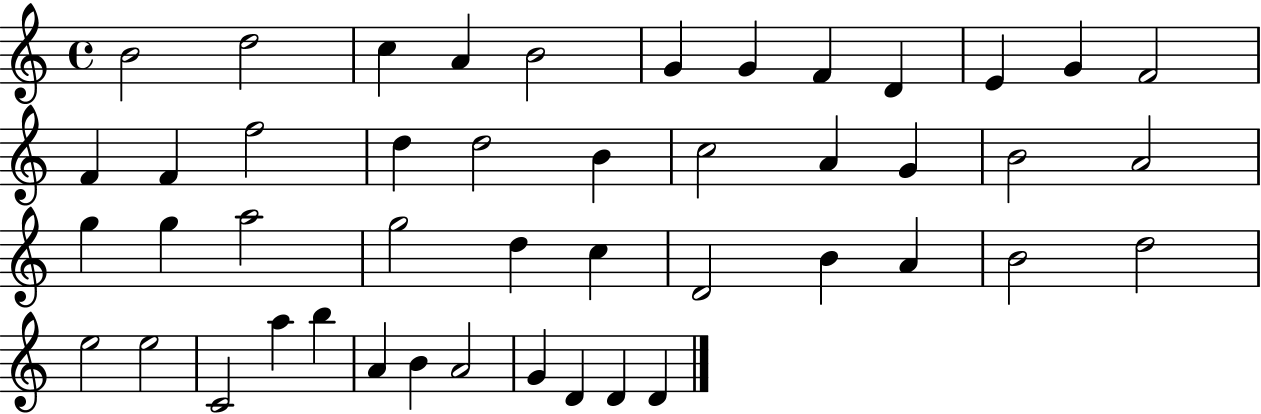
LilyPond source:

{
  \clef treble
  \time 4/4
  \defaultTimeSignature
  \key c \major
  b'2 d''2 | c''4 a'4 b'2 | g'4 g'4 f'4 d'4 | e'4 g'4 f'2 | \break f'4 f'4 f''2 | d''4 d''2 b'4 | c''2 a'4 g'4 | b'2 a'2 | \break g''4 g''4 a''2 | g''2 d''4 c''4 | d'2 b'4 a'4 | b'2 d''2 | \break e''2 e''2 | c'2 a''4 b''4 | a'4 b'4 a'2 | g'4 d'4 d'4 d'4 | \break \bar "|."
}